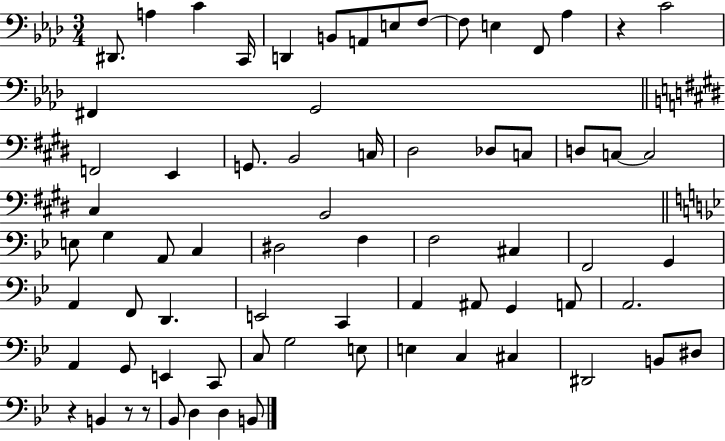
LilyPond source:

{
  \clef bass
  \numericTimeSignature
  \time 3/4
  \key aes \major
  dis,8. a4 c'4 c,16 | d,4 b,8 a,8 e8 f8~ | f8 e4 f,8 aes4 | r4 c'2 | \break fis,4 g,2 | \bar "||" \break \key e \major f,2 e,4 | g,8. b,2 c16 | dis2 des8 c8 | d8 c8~ c2 | \break cis4 b,2 | \bar "||" \break \key g \minor e8 g4 a,8 c4 | dis2 f4 | f2 cis4 | f,2 g,4 | \break a,4 f,8 d,4. | e,2 c,4 | a,4 ais,8 g,4 a,8 | a,2. | \break a,4 g,8 e,4 c,8 | c8 g2 e8 | e4 c4 cis4 | dis,2 b,8 dis8 | \break r4 b,4 r8 r8 | bes,8 d4 d4 b,8 | \bar "|."
}